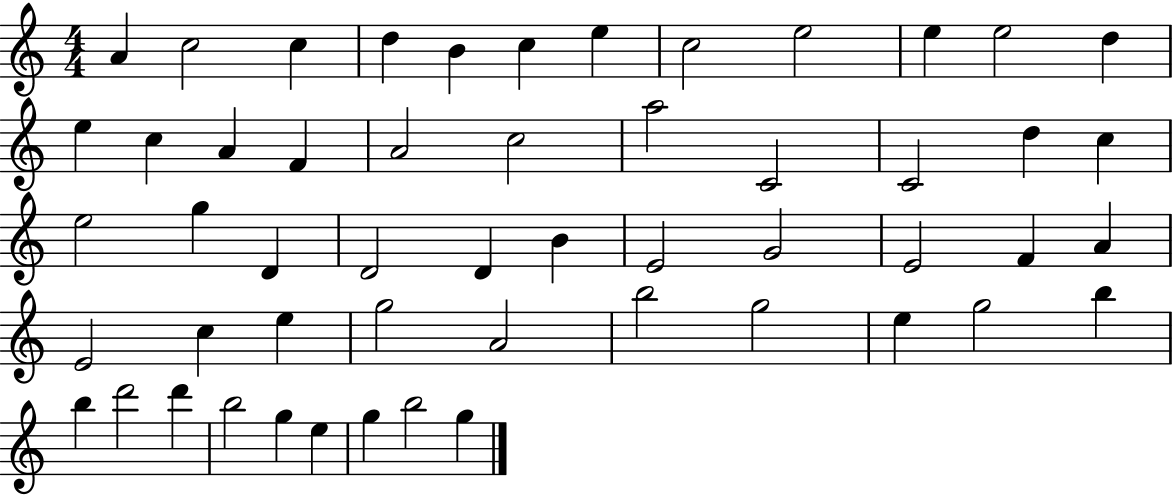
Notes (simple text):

A4/q C5/h C5/q D5/q B4/q C5/q E5/q C5/h E5/h E5/q E5/h D5/q E5/q C5/q A4/q F4/q A4/h C5/h A5/h C4/h C4/h D5/q C5/q E5/h G5/q D4/q D4/h D4/q B4/q E4/h G4/h E4/h F4/q A4/q E4/h C5/q E5/q G5/h A4/h B5/h G5/h E5/q G5/h B5/q B5/q D6/h D6/q B5/h G5/q E5/q G5/q B5/h G5/q